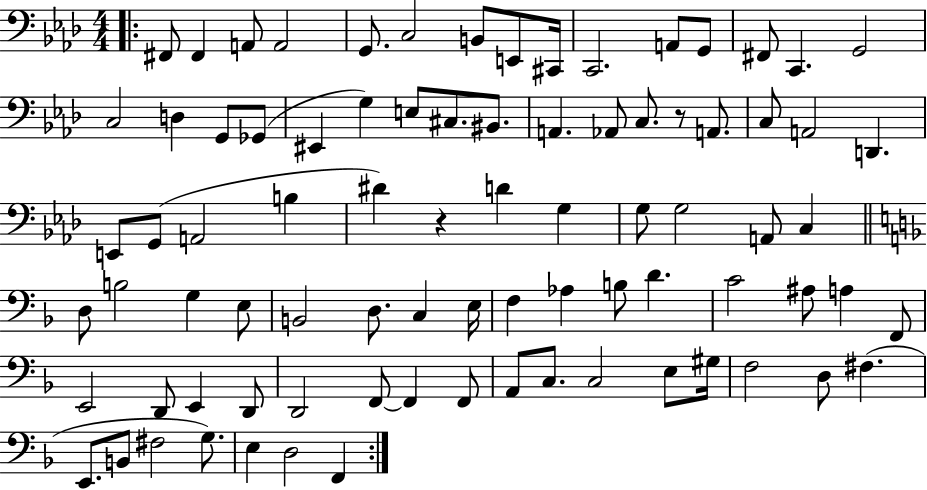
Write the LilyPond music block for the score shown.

{
  \clef bass
  \numericTimeSignature
  \time 4/4
  \key aes \major
  \repeat volta 2 { \bar ".|:" fis,8 fis,4 a,8 a,2 | g,8. c2 b,8 e,8 cis,16 | c,2. a,8 g,8 | fis,8 c,4. g,2 | \break c2 d4 g,8 ges,8( | eis,4 g4) e8 cis8. bis,8. | a,4. aes,8 c8. r8 a,8. | c8 a,2 d,4. | \break e,8 g,8( a,2 b4 | dis'4) r4 d'4 g4 | g8 g2 a,8 c4 | \bar "||" \break \key d \minor d8 b2 g4 e8 | b,2 d8. c4 e16 | f4 aes4 b8 d'4. | c'2 ais8 a4 f,8 | \break e,2 d,8 e,4 d,8 | d,2 f,8~ f,4 f,8 | a,8 c8. c2 e8 gis16 | f2 d8 fis4.( | \break e,8. b,8 fis2 g8.) | e4 d2 f,4 | }
}